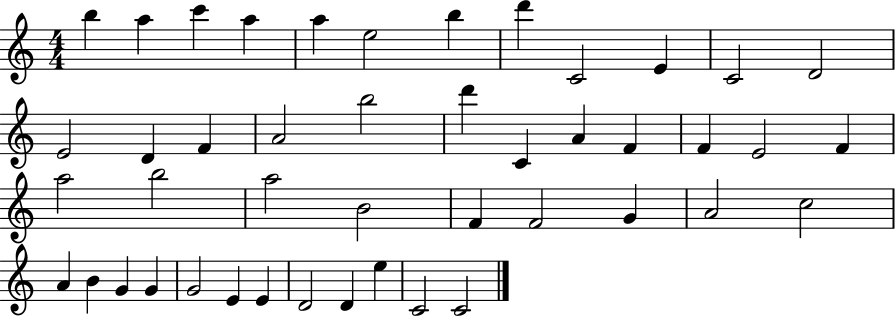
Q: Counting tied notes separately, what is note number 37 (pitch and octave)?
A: G4